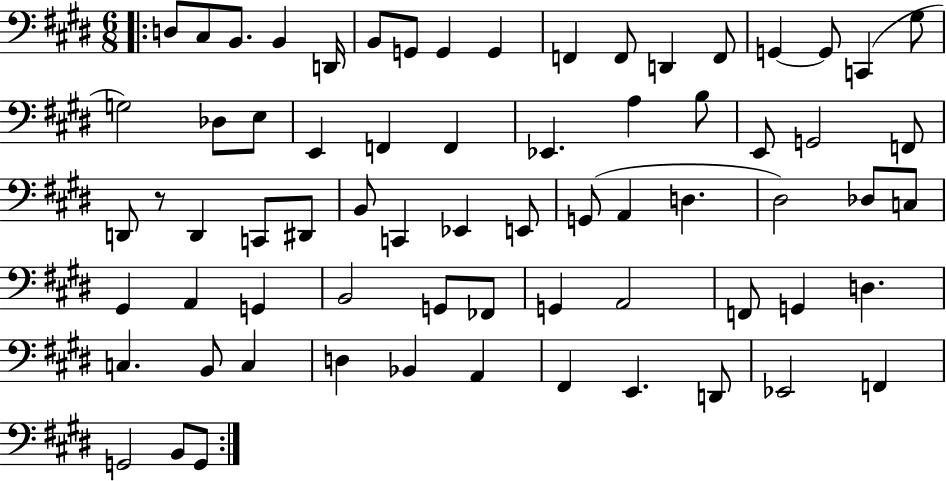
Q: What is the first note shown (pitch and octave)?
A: D3